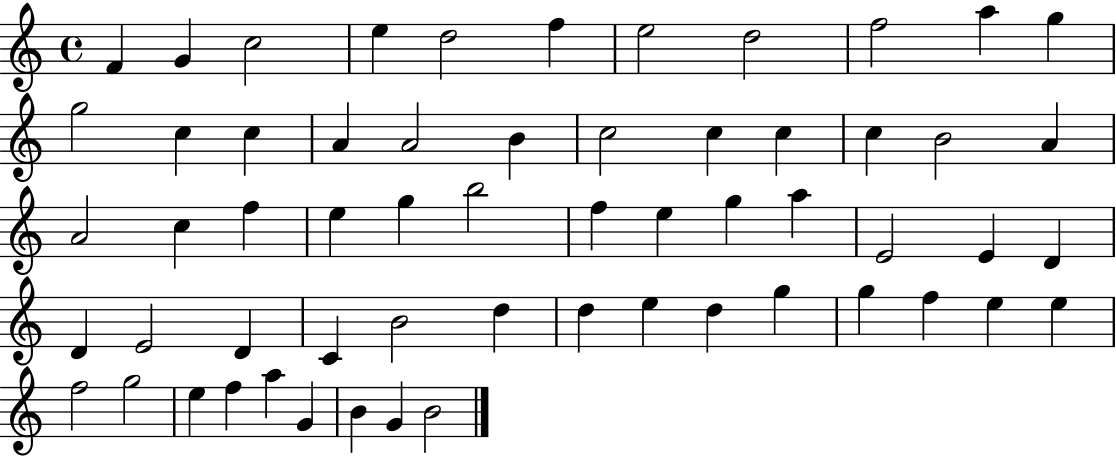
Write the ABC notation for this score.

X:1
T:
M:C
L:1/8
K:C
F2 G2 c4 | e2 d4 f2 | e4 d4 | f4 a2 g2 |
g4 c2 c2 | A2 A4 B2 | c4 c2 c2 | c2 B4 A2 |
A4 c2 f2 | e2 g2 b4 | f2 e2 g2 a2 | E4 E2 D2 |
D2 E4 D2 | C2 B4 d2 | d2 e2 d2 g2 | g2 f2 e2 e2 |
f4 g4 | e2 f2 a2 G2 | B2 G2 B4 |]